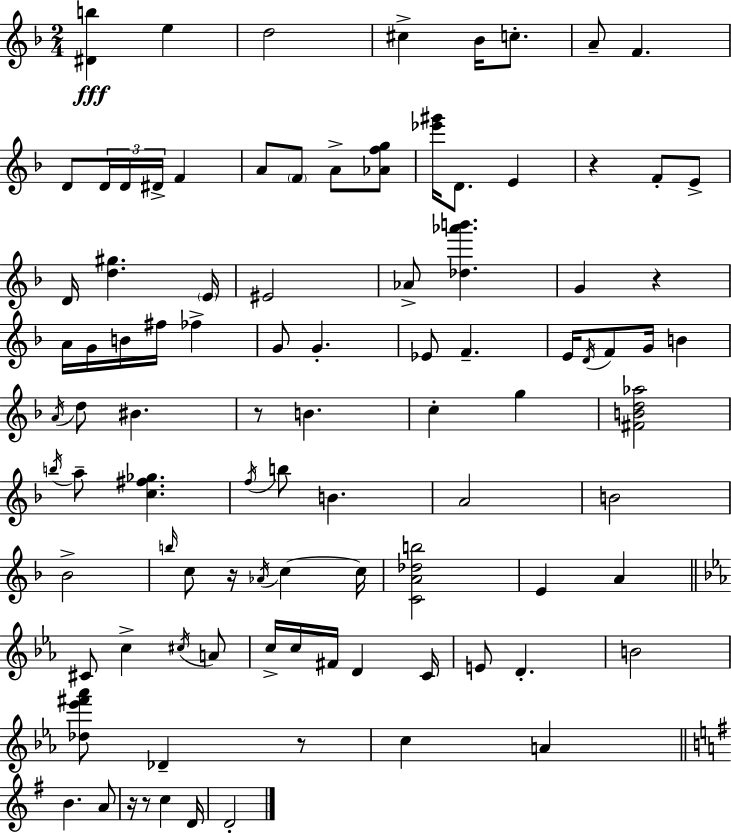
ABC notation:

X:1
T:
M:2/4
L:1/8
K:F
!fff![^D=b]2 e2 | d4 | !accent!^c2 B/2 .=c3/2 | !tenuto!A F3 |
D (3D/2 D/2 !accent!^D/2 F2 | A F !accent!A [_Afg] | [_e'^g']/2 D3/2 =E2 | z2 .F !accent!E |
D/2 [d^g]3 E/2 | ^E4 | !accent!_A [_d_a'=b']3 | G2 z2 |
A/2 G/2 =B/2 ^f/2 !accent!_f2 | G .G3 | _E !tenuto!F3 | E/2 {/D/2} F G/2 =B2 |
{/A/2} d ^B3 | z =B3 | .c2 g2 | [^F=Bd_a]4 |
{/=b/2} !tenuto!a [c^f_g]3 | {/f/2} =b =B3 | A4 | =B4 |
!accent!B4 | {=b/2} c z/2 {/_A/2} c2- c/2 | [CA_d=b]4 | E2 A2 ||
K:Cm
^C !accent!=c2 {/^c/2} =A | !accent!c/2 c/2 ^F/2 D2 C/2 | =E .D3 | =B4 |
[_de'^f'a'] !tenuto!_D2 z | c2 =A2 ||
K:G
B3 A | z/2 z c2 D/2 | .D4 |]